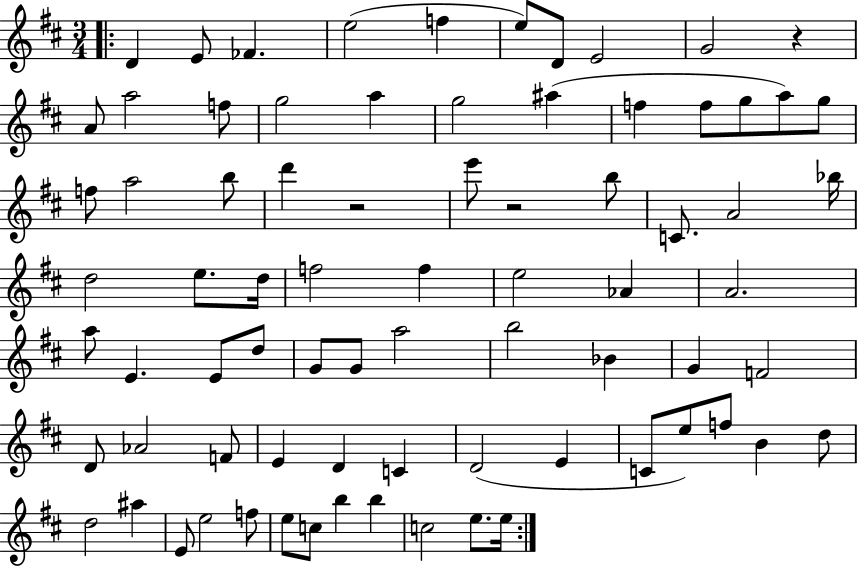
D4/q E4/e Fb4/q. E5/h F5/q E5/e D4/e E4/h G4/h R/q A4/e A5/h F5/e G5/h A5/q G5/h A#5/q F5/q F5/e G5/e A5/e G5/e F5/e A5/h B5/e D6/q R/h E6/e R/h B5/e C4/e. A4/h Bb5/s D5/h E5/e. D5/s F5/h F5/q E5/h Ab4/q A4/h. A5/e E4/q. E4/e D5/e G4/e G4/e A5/h B5/h Bb4/q G4/q F4/h D4/e Ab4/h F4/e E4/q D4/q C4/q D4/h E4/q C4/e E5/e F5/e B4/q D5/e D5/h A#5/q E4/e E5/h F5/e E5/e C5/e B5/q B5/q C5/h E5/e. E5/s